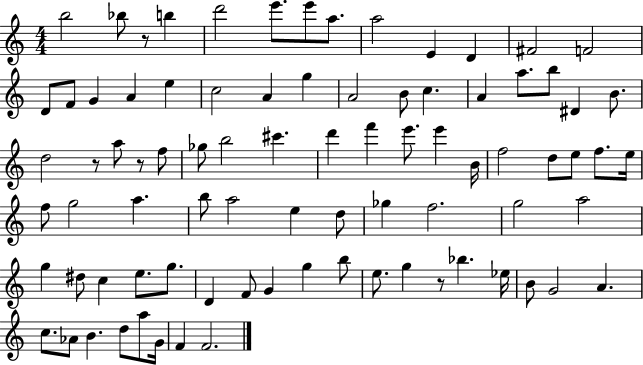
{
  \clef treble
  \numericTimeSignature
  \time 4/4
  \key c \major
  b''2 bes''8 r8 b''4 | d'''2 e'''8. e'''8 a''8. | a''2 e'4 d'4 | fis'2 f'2 | \break d'8 f'8 g'4 a'4 e''4 | c''2 a'4 g''4 | a'2 b'8 c''4. | a'4 a''8. b''8 dis'4 b'8. | \break d''2 r8 a''8 r8 f''8 | ges''8 b''2 cis'''4. | d'''4 f'''4 e'''8. e'''4 b'16 | f''2 d''8 e''8 f''8. e''16 | \break f''8 g''2 a''4. | b''8 a''2 e''4 d''8 | ges''4 f''2. | g''2 a''2 | \break g''4 dis''8 c''4 e''8. g''8. | d'4 f'8 g'4 g''4 b''8 | e''8. g''4 r8 bes''4. ees''16 | b'8 g'2 a'4. | \break c''8. aes'8 b'4. d''8 a''8 g'16 | f'4 f'2. | \bar "|."
}